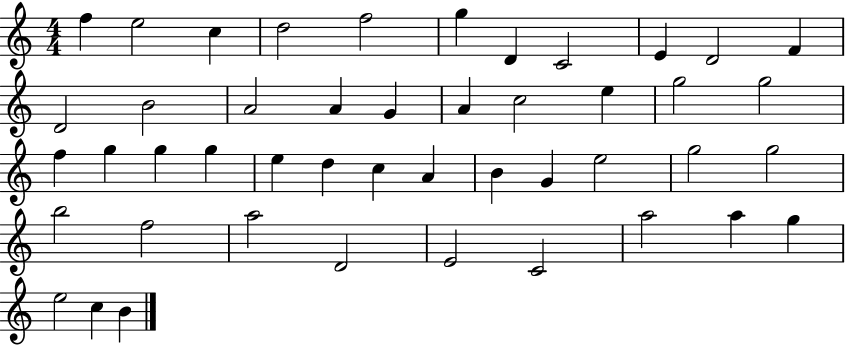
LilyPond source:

{
  \clef treble
  \numericTimeSignature
  \time 4/4
  \key c \major
  f''4 e''2 c''4 | d''2 f''2 | g''4 d'4 c'2 | e'4 d'2 f'4 | \break d'2 b'2 | a'2 a'4 g'4 | a'4 c''2 e''4 | g''2 g''2 | \break f''4 g''4 g''4 g''4 | e''4 d''4 c''4 a'4 | b'4 g'4 e''2 | g''2 g''2 | \break b''2 f''2 | a''2 d'2 | e'2 c'2 | a''2 a''4 g''4 | \break e''2 c''4 b'4 | \bar "|."
}